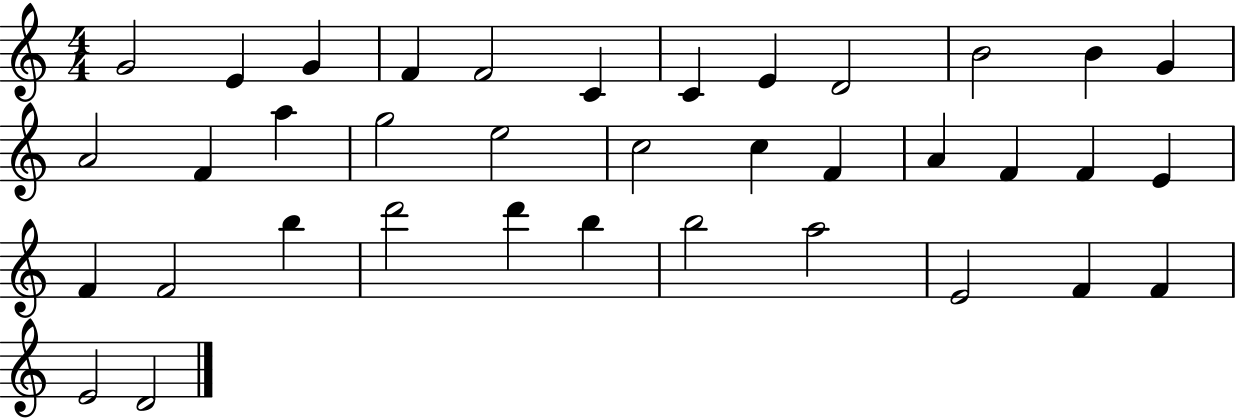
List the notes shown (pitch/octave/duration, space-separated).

G4/h E4/q G4/q F4/q F4/h C4/q C4/q E4/q D4/h B4/h B4/q G4/q A4/h F4/q A5/q G5/h E5/h C5/h C5/q F4/q A4/q F4/q F4/q E4/q F4/q F4/h B5/q D6/h D6/q B5/q B5/h A5/h E4/h F4/q F4/q E4/h D4/h